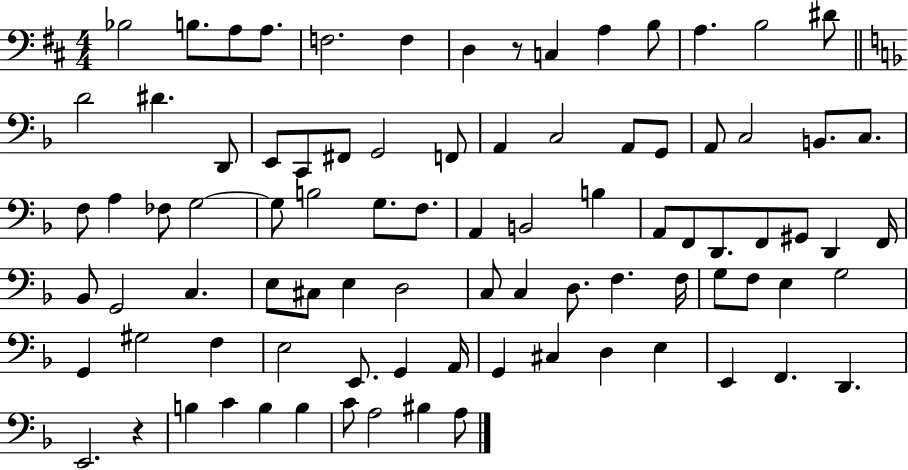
{
  \clef bass
  \numericTimeSignature
  \time 4/4
  \key d \major
  bes2 b8. a8 a8. | f2. f4 | d4 r8 c4 a4 b8 | a4. b2 dis'8 | \break \bar "||" \break \key f \major d'2 dis'4. d,8 | e,8 c,8 fis,8 g,2 f,8 | a,4 c2 a,8 g,8 | a,8 c2 b,8. c8. | \break f8 a4 fes8 g2~ | g8 b2 g8. f8. | a,4 b,2 b4 | a,8 f,8 d,8. f,8 gis,8 d,4 f,16 | \break bes,8 g,2 c4. | e8 cis8 e4 d2 | c8 c4 d8. f4. f16 | g8 f8 e4 g2 | \break g,4 gis2 f4 | e2 e,8. g,4 a,16 | g,4 cis4 d4 e4 | e,4 f,4. d,4. | \break e,2. r4 | b4 c'4 b4 b4 | c'8 a2 bis4 a8 | \bar "|."
}